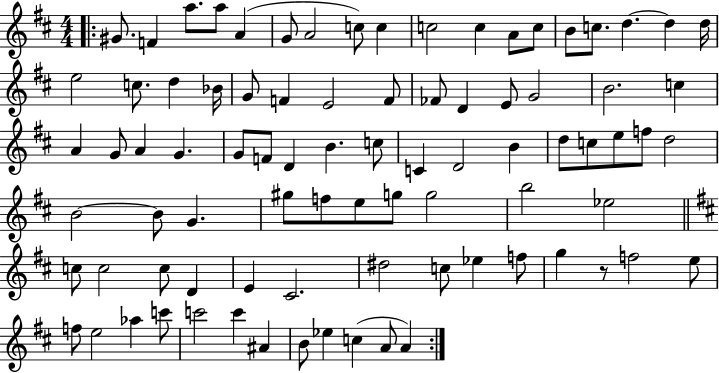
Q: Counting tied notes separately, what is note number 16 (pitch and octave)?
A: D5